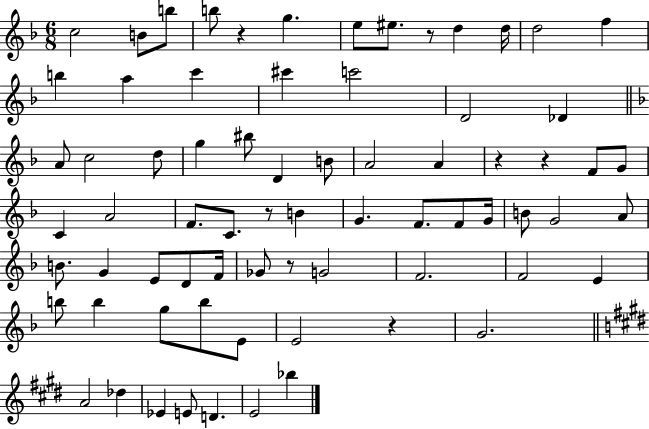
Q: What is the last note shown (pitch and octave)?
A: Bb5